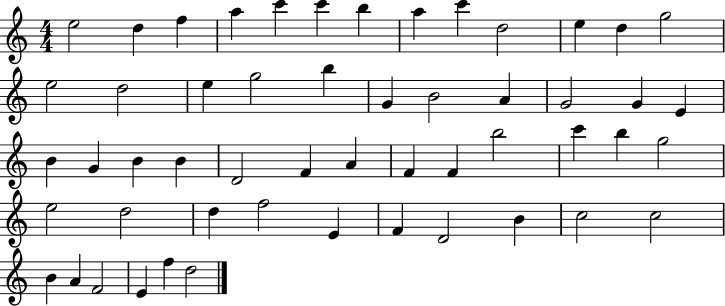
E5/h D5/q F5/q A5/q C6/q C6/q B5/q A5/q C6/q D5/h E5/q D5/q G5/h E5/h D5/h E5/q G5/h B5/q G4/q B4/h A4/q G4/h G4/q E4/q B4/q G4/q B4/q B4/q D4/h F4/q A4/q F4/q F4/q B5/h C6/q B5/q G5/h E5/h D5/h D5/q F5/h E4/q F4/q D4/h B4/q C5/h C5/h B4/q A4/q F4/h E4/q F5/q D5/h